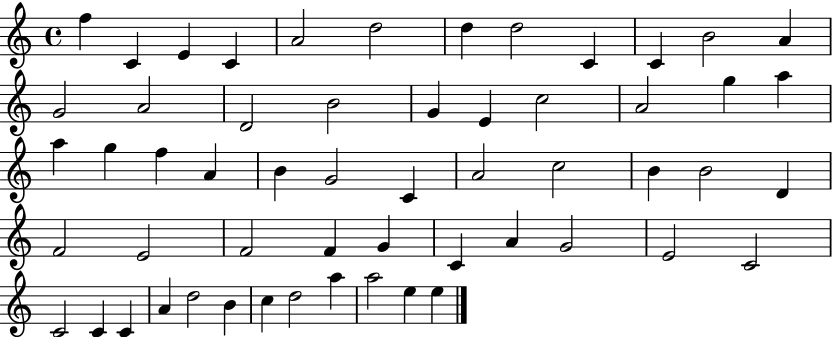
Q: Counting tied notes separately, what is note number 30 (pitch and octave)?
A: A4